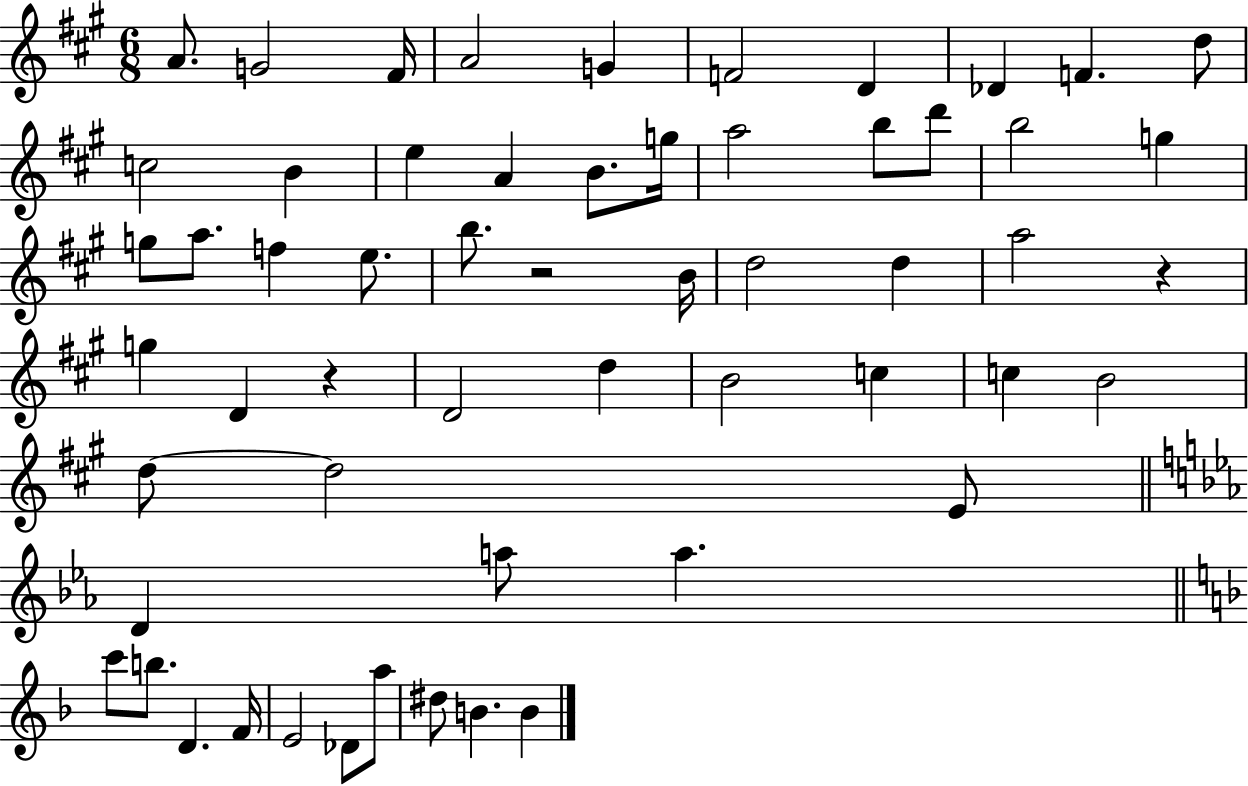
A4/e. G4/h F#4/s A4/h G4/q F4/h D4/q Db4/q F4/q. D5/e C5/h B4/q E5/q A4/q B4/e. G5/s A5/h B5/e D6/e B5/h G5/q G5/e A5/e. F5/q E5/e. B5/e. R/h B4/s D5/h D5/q A5/h R/q G5/q D4/q R/q D4/h D5/q B4/h C5/q C5/q B4/h D5/e D5/h E4/e D4/q A5/e A5/q. C6/e B5/e. D4/q. F4/s E4/h Db4/e A5/e D#5/e B4/q. B4/q